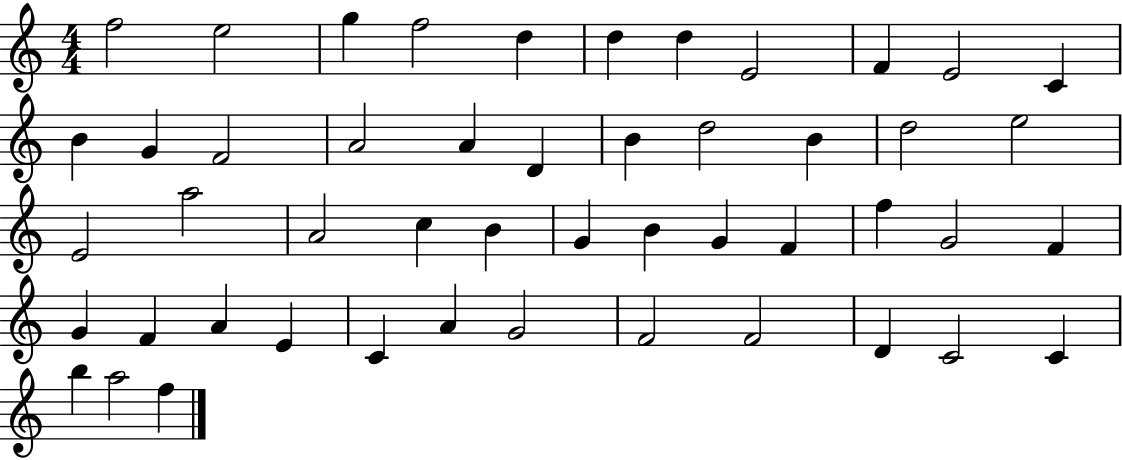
X:1
T:
M:4/4
L:1/8
K:C
f4 e4 | g2 f4 d2 | d2 d2 E4 | F2 E4 C2 |
B2 G2 F4 | A4 A2 D2 | B2 d4 B2 | d4 e4 |
E4 a4 | A4 c2 B2 | G2 B2 G2 F2 | f2 G4 F2 |
G2 F2 A2 E2 | C2 A2 G4 | F4 F4 | D2 C4 C2 |
b2 a4 f2 |]